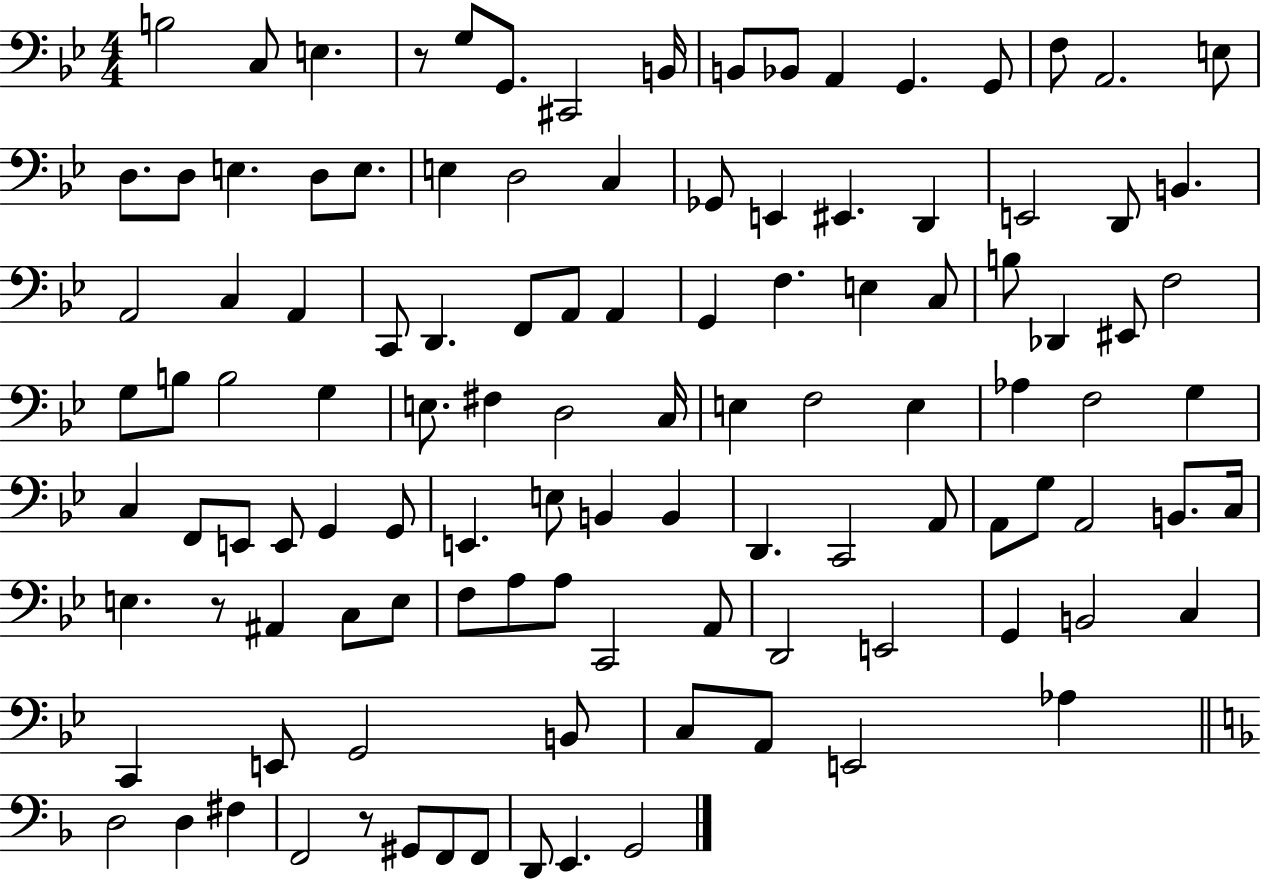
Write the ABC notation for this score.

X:1
T:
M:4/4
L:1/8
K:Bb clef=bass
=B,4 C, =E,3 | z G, G,,3/2 ^C,,4 =B,,/2 | =B,, _B,, A,,2 G,,3 G,, | F, A,,6 =E, |
D,3/2 D, =E,3 D, =E,3/2 | =E,2 D,4 C,2 | _G,, =E,,2 ^E,,3 D,,2 | =E,,4 D,, =B,,3 |
A,,4 C,2 A,,2 | C,, D,,3 F,, A,, A,,2 | G,,2 F,3 =E,2 C, | =B, _D,,2 ^E,, F,4 |
G, =B, =B,4 G,2 | =E,3/2 ^F,2 D,4 C,/2 | =E,2 F,4 =E,2 | _A,2 F,4 G,2 |
C,2 F,, =E,, =E,, G,,2 G,, | =E,,3 =E, =B,,2 =B,,2 | D,,3 C,,4 A,, | A,, G, A,,4 =B,,3/2 C,/2 |
=E,3 z ^A,,2 C, =E, | F, A, A, C,,4 A,, | D,,4 =E,,4 | G,,2 =B,,4 C,2 |
C,,2 =E,, G,,4 =B,, | C, A,, =E,,4 _A,2 ||
K:Dm clef=bass
D,4 D,2 ^F,2 | F,,4 z ^G,, F,, F,, | D,, E,,3 G,,4 |]